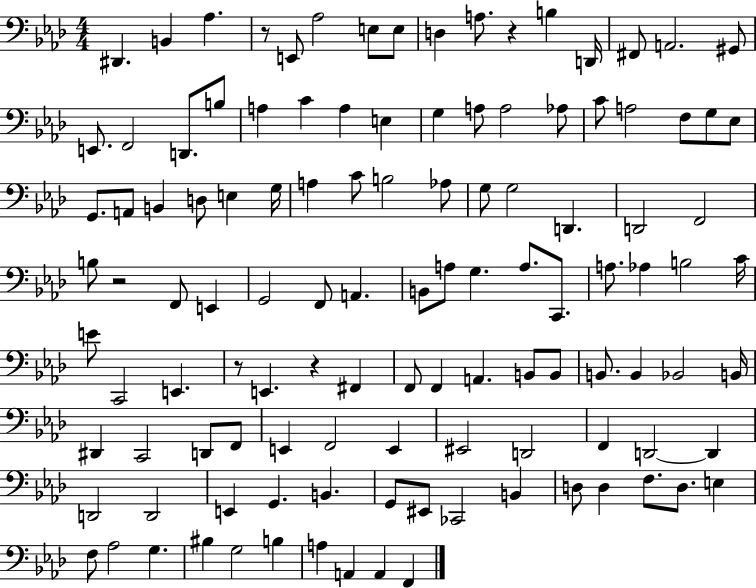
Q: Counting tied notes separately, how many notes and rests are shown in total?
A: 116